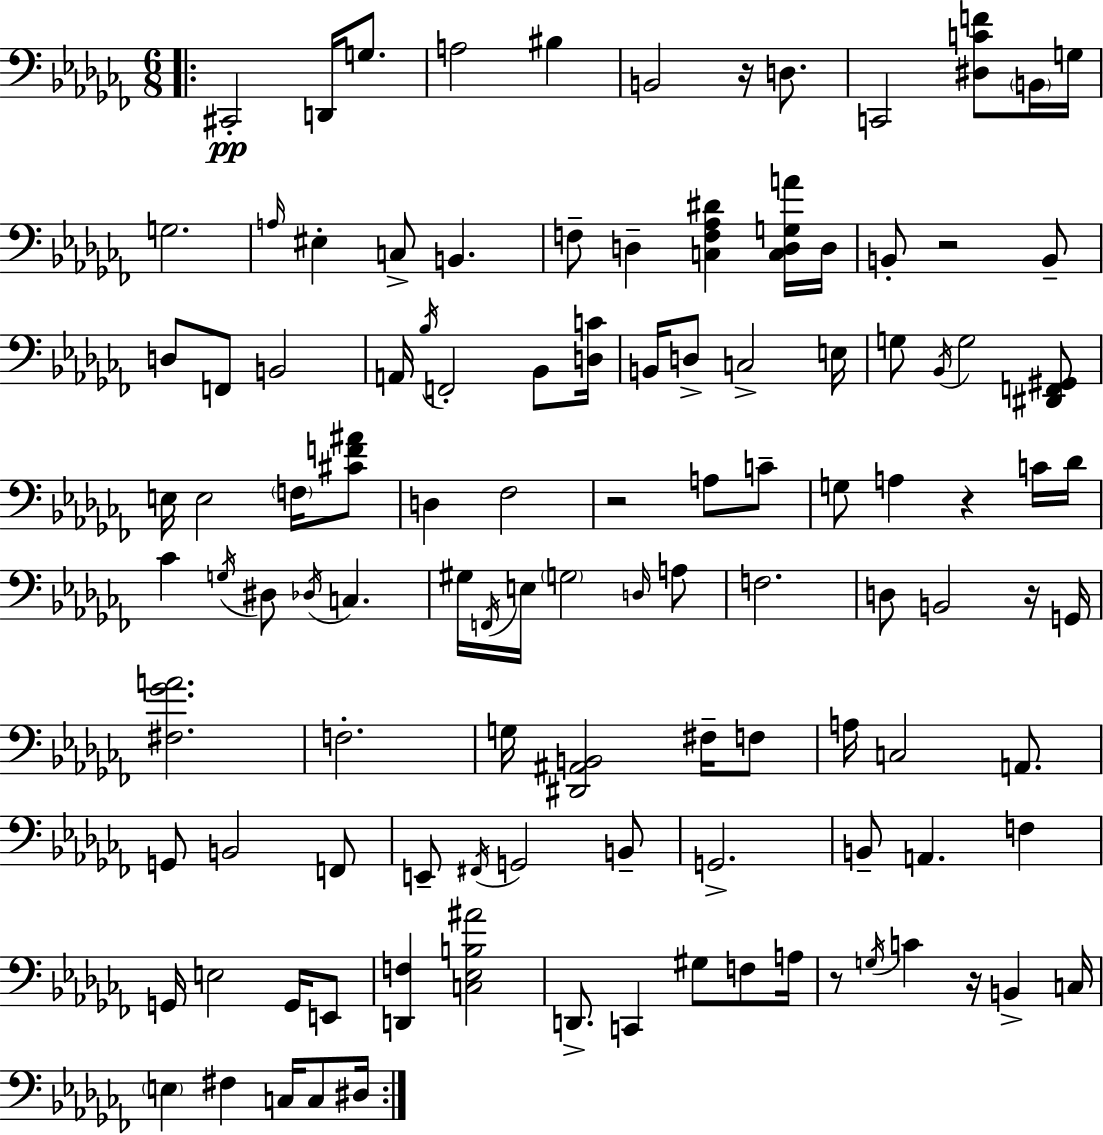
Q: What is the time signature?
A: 6/8